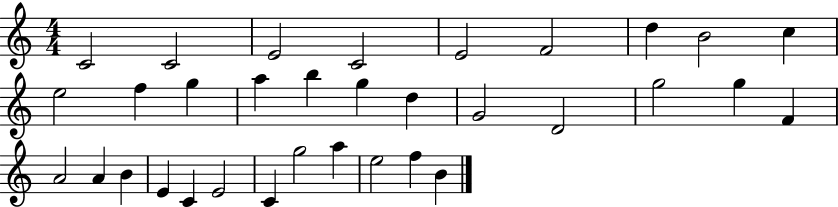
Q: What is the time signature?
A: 4/4